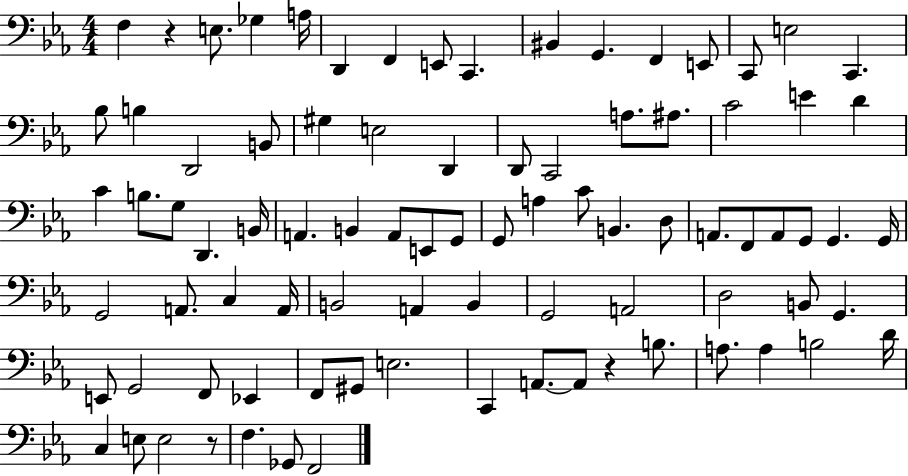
F3/q R/q E3/e. Gb3/q A3/s D2/q F2/q E2/e C2/q. B#2/q G2/q. F2/q E2/e C2/e E3/h C2/q. Bb3/e B3/q D2/h B2/e G#3/q E3/h D2/q D2/e C2/h A3/e. A#3/e. C4/h E4/q D4/q C4/q B3/e. G3/e D2/q. B2/s A2/q. B2/q A2/e E2/e G2/e G2/e A3/q C4/e B2/q. D3/e A2/e. F2/e A2/e G2/e G2/q. G2/s G2/h A2/e. C3/q A2/s B2/h A2/q B2/q G2/h A2/h D3/h B2/e G2/q. E2/e G2/h F2/e Eb2/q F2/e G#2/e E3/h. C2/q A2/e. A2/e R/q B3/e. A3/e. A3/q B3/h D4/s C3/q E3/e E3/h R/e F3/q. Gb2/e F2/h